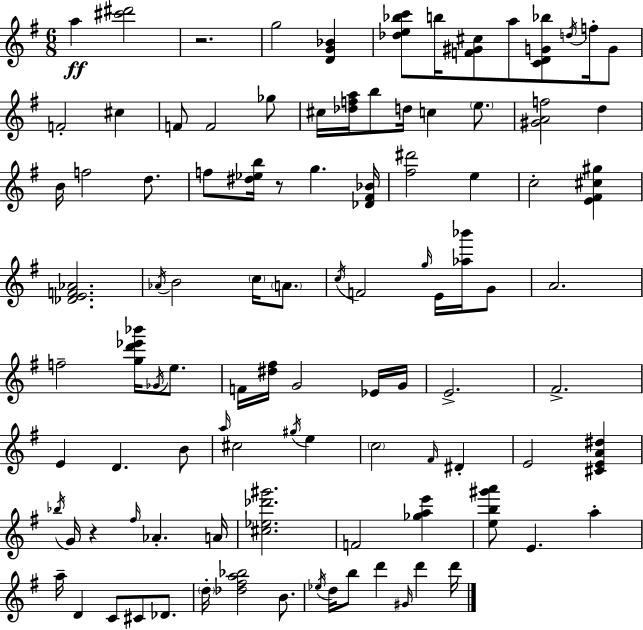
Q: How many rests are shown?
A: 3